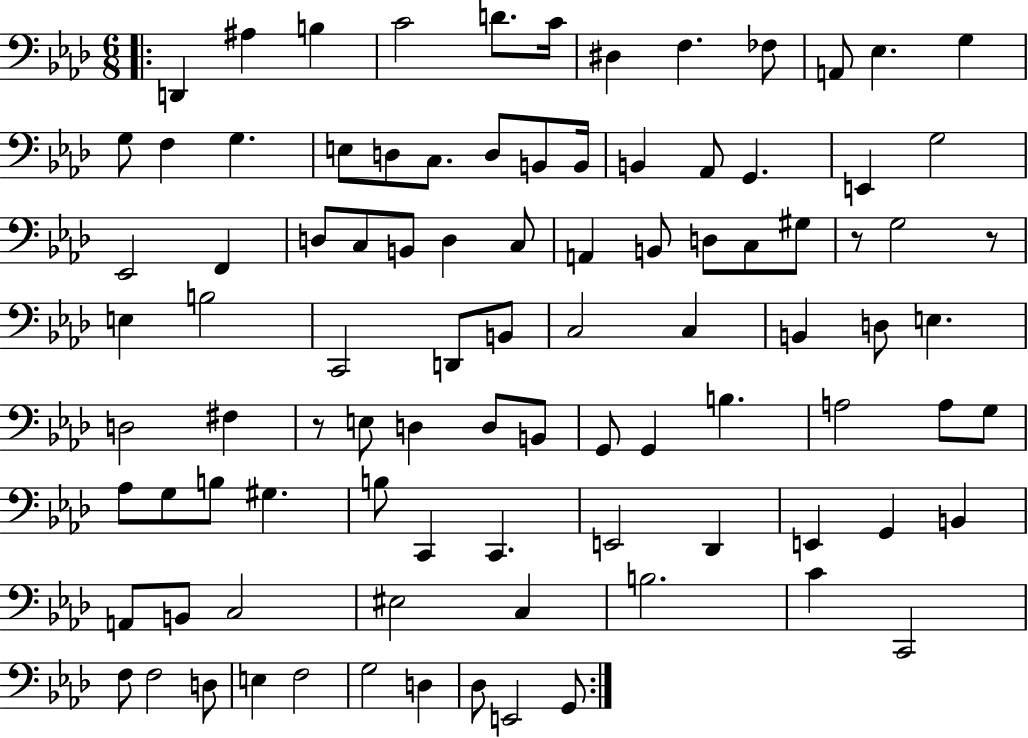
D2/q A#3/q B3/q C4/h D4/e. C4/s D#3/q F3/q. Fb3/e A2/e Eb3/q. G3/q G3/e F3/q G3/q. E3/e D3/e C3/e. D3/e B2/e B2/s B2/q Ab2/e G2/q. E2/q G3/h Eb2/h F2/q D3/e C3/e B2/e D3/q C3/e A2/q B2/e D3/e C3/e G#3/e R/e G3/h R/e E3/q B3/h C2/h D2/e B2/e C3/h C3/q B2/q D3/e E3/q. D3/h F#3/q R/e E3/e D3/q D3/e B2/e G2/e G2/q B3/q. A3/h A3/e G3/e Ab3/e G3/e B3/e G#3/q. B3/e C2/q C2/q. E2/h Db2/q E2/q G2/q B2/q A2/e B2/e C3/h E#3/h C3/q B3/h. C4/q C2/h F3/e F3/h D3/e E3/q F3/h G3/h D3/q Db3/e E2/h G2/e